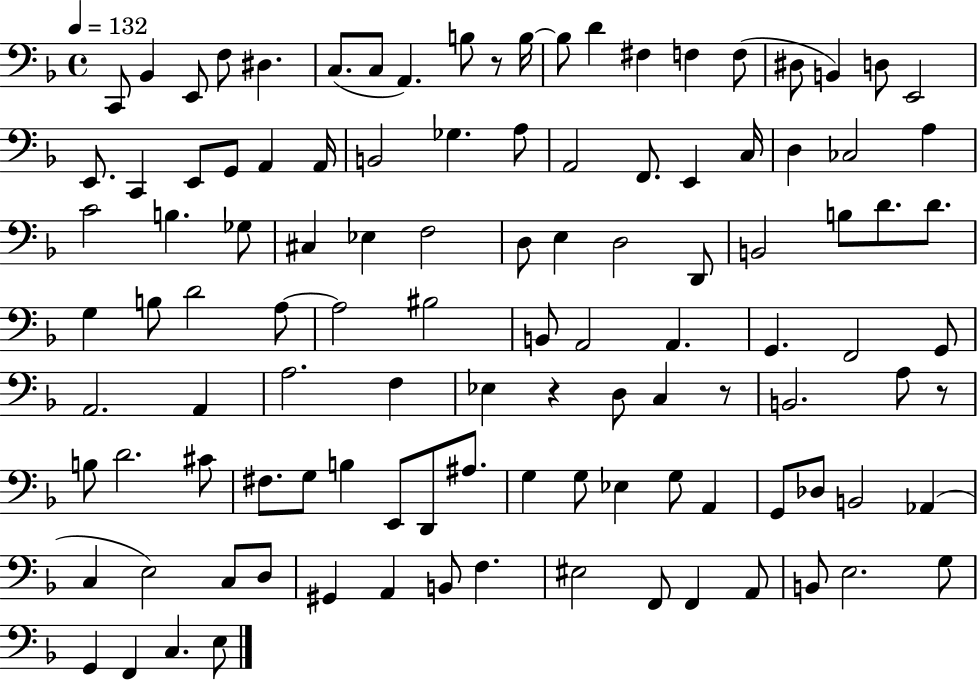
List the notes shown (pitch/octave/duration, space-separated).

C2/e Bb2/q E2/e F3/e D#3/q. C3/e. C3/e A2/q. B3/e R/e B3/s B3/e D4/q F#3/q F3/q F3/e D#3/e B2/q D3/e E2/h E2/e. C2/q E2/e G2/e A2/q A2/s B2/h Gb3/q. A3/e A2/h F2/e. E2/q C3/s D3/q Cb3/h A3/q C4/h B3/q. Gb3/e C#3/q Eb3/q F3/h D3/e E3/q D3/h D2/e B2/h B3/e D4/e. D4/e. G3/q B3/e D4/h A3/e A3/h B#3/h B2/e A2/h A2/q. G2/q. F2/h G2/e A2/h. A2/q A3/h. F3/q Eb3/q R/q D3/e C3/q R/e B2/h. A3/e R/e B3/e D4/h. C#4/e F#3/e. G3/e B3/q E2/e D2/e A#3/e. G3/q G3/e Eb3/q G3/e A2/q G2/e Db3/e B2/h Ab2/q C3/q E3/h C3/e D3/e G#2/q A2/q B2/e F3/q. E#3/h F2/e F2/q A2/e B2/e E3/h. G3/e G2/q F2/q C3/q. E3/e